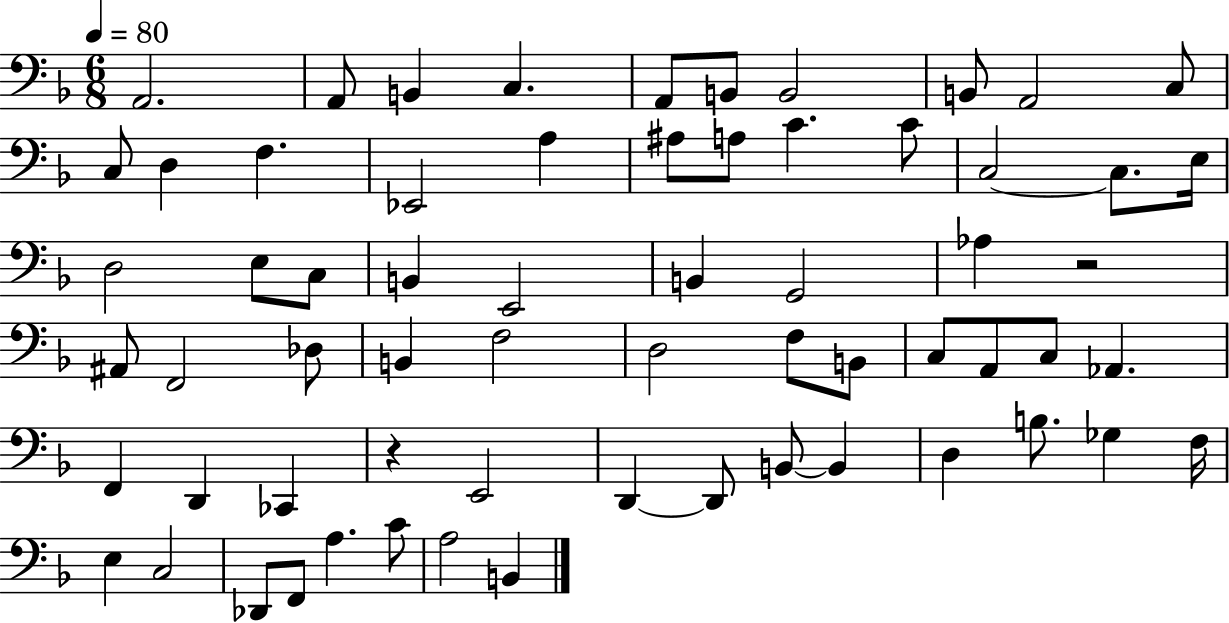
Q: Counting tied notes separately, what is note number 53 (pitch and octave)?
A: Gb3